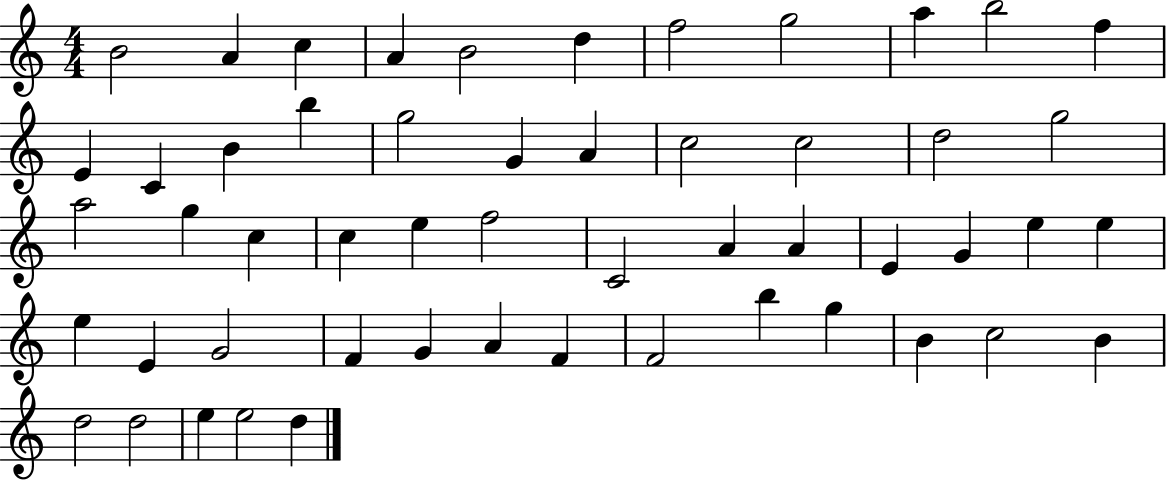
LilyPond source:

{
  \clef treble
  \numericTimeSignature
  \time 4/4
  \key c \major
  b'2 a'4 c''4 | a'4 b'2 d''4 | f''2 g''2 | a''4 b''2 f''4 | \break e'4 c'4 b'4 b''4 | g''2 g'4 a'4 | c''2 c''2 | d''2 g''2 | \break a''2 g''4 c''4 | c''4 e''4 f''2 | c'2 a'4 a'4 | e'4 g'4 e''4 e''4 | \break e''4 e'4 g'2 | f'4 g'4 a'4 f'4 | f'2 b''4 g''4 | b'4 c''2 b'4 | \break d''2 d''2 | e''4 e''2 d''4 | \bar "|."
}